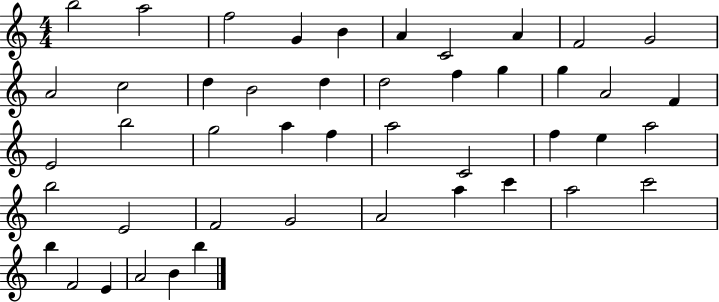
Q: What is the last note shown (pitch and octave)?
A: B5